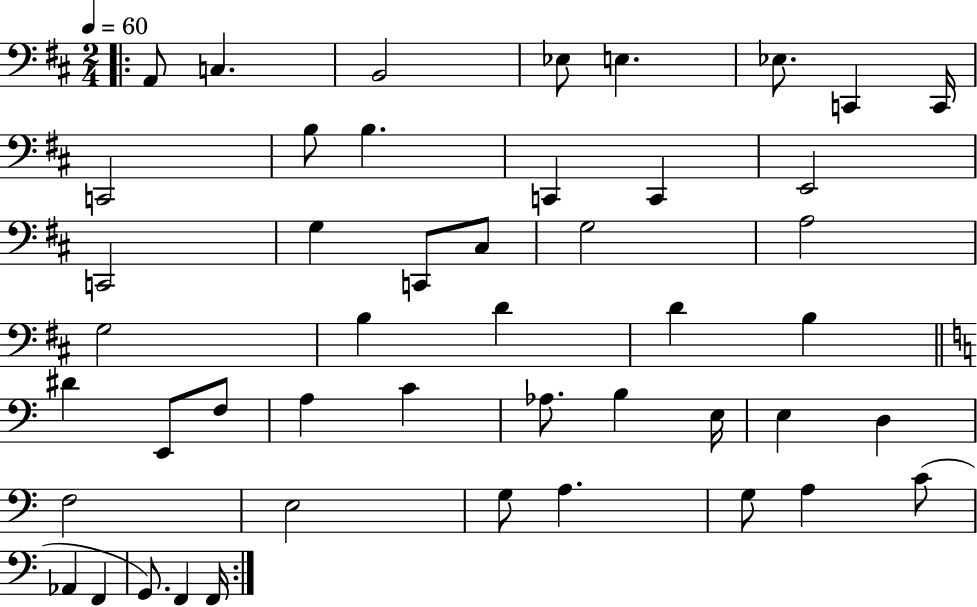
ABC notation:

X:1
T:
M:2/4
L:1/8
Q:1/4=60
K:D clef=bass
|: A,, =C,3 | B,,4 | _E, =E,3 | _E,3/2 =C,,2 =C,,/2 |
=C,,4 | B, B,3 | =C,,2 =C,,2 | E,,4 |
=C,,4 | G,2 =C,, ^C, | G,4 | A,4 |
G,4 | B,2 D2 | D2 B,2 ||
K:Am clef=bass
^D2 E,, F, | A,2 C2 | _A,3/2 B,2 E,/2 | E,2 D,2 |
F,4 | E,4 | G, A,3 | G, A,2 (C |
_A,,2 F,,2 | G,,3/2) F,,2 F,,/2 :|